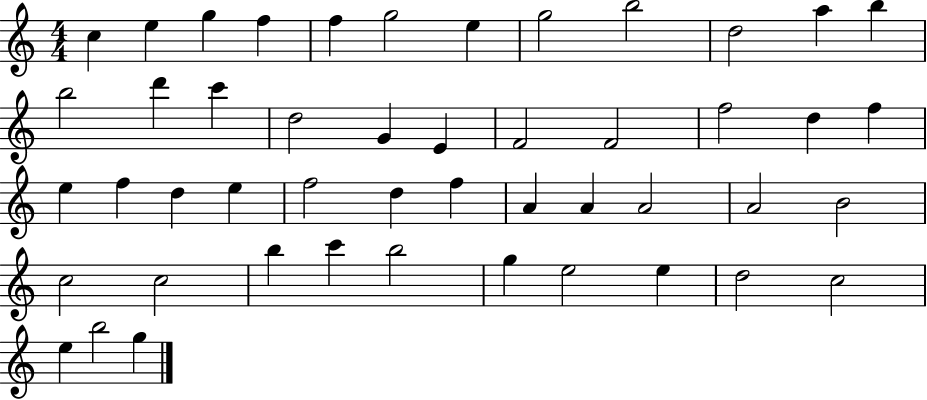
{
  \clef treble
  \numericTimeSignature
  \time 4/4
  \key c \major
  c''4 e''4 g''4 f''4 | f''4 g''2 e''4 | g''2 b''2 | d''2 a''4 b''4 | \break b''2 d'''4 c'''4 | d''2 g'4 e'4 | f'2 f'2 | f''2 d''4 f''4 | \break e''4 f''4 d''4 e''4 | f''2 d''4 f''4 | a'4 a'4 a'2 | a'2 b'2 | \break c''2 c''2 | b''4 c'''4 b''2 | g''4 e''2 e''4 | d''2 c''2 | \break e''4 b''2 g''4 | \bar "|."
}